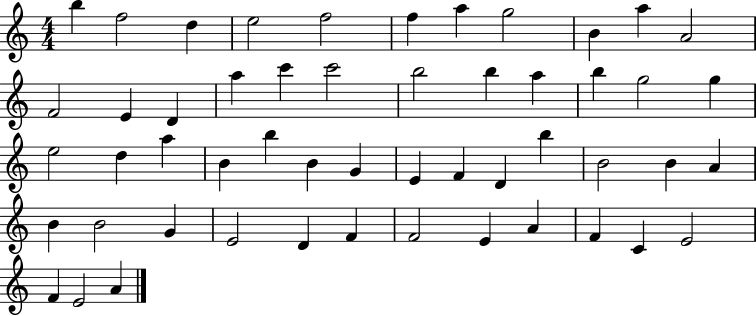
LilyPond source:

{
  \clef treble
  \numericTimeSignature
  \time 4/4
  \key c \major
  b''4 f''2 d''4 | e''2 f''2 | f''4 a''4 g''2 | b'4 a''4 a'2 | \break f'2 e'4 d'4 | a''4 c'''4 c'''2 | b''2 b''4 a''4 | b''4 g''2 g''4 | \break e''2 d''4 a''4 | b'4 b''4 b'4 g'4 | e'4 f'4 d'4 b''4 | b'2 b'4 a'4 | \break b'4 b'2 g'4 | e'2 d'4 f'4 | f'2 e'4 a'4 | f'4 c'4 e'2 | \break f'4 e'2 a'4 | \bar "|."
}